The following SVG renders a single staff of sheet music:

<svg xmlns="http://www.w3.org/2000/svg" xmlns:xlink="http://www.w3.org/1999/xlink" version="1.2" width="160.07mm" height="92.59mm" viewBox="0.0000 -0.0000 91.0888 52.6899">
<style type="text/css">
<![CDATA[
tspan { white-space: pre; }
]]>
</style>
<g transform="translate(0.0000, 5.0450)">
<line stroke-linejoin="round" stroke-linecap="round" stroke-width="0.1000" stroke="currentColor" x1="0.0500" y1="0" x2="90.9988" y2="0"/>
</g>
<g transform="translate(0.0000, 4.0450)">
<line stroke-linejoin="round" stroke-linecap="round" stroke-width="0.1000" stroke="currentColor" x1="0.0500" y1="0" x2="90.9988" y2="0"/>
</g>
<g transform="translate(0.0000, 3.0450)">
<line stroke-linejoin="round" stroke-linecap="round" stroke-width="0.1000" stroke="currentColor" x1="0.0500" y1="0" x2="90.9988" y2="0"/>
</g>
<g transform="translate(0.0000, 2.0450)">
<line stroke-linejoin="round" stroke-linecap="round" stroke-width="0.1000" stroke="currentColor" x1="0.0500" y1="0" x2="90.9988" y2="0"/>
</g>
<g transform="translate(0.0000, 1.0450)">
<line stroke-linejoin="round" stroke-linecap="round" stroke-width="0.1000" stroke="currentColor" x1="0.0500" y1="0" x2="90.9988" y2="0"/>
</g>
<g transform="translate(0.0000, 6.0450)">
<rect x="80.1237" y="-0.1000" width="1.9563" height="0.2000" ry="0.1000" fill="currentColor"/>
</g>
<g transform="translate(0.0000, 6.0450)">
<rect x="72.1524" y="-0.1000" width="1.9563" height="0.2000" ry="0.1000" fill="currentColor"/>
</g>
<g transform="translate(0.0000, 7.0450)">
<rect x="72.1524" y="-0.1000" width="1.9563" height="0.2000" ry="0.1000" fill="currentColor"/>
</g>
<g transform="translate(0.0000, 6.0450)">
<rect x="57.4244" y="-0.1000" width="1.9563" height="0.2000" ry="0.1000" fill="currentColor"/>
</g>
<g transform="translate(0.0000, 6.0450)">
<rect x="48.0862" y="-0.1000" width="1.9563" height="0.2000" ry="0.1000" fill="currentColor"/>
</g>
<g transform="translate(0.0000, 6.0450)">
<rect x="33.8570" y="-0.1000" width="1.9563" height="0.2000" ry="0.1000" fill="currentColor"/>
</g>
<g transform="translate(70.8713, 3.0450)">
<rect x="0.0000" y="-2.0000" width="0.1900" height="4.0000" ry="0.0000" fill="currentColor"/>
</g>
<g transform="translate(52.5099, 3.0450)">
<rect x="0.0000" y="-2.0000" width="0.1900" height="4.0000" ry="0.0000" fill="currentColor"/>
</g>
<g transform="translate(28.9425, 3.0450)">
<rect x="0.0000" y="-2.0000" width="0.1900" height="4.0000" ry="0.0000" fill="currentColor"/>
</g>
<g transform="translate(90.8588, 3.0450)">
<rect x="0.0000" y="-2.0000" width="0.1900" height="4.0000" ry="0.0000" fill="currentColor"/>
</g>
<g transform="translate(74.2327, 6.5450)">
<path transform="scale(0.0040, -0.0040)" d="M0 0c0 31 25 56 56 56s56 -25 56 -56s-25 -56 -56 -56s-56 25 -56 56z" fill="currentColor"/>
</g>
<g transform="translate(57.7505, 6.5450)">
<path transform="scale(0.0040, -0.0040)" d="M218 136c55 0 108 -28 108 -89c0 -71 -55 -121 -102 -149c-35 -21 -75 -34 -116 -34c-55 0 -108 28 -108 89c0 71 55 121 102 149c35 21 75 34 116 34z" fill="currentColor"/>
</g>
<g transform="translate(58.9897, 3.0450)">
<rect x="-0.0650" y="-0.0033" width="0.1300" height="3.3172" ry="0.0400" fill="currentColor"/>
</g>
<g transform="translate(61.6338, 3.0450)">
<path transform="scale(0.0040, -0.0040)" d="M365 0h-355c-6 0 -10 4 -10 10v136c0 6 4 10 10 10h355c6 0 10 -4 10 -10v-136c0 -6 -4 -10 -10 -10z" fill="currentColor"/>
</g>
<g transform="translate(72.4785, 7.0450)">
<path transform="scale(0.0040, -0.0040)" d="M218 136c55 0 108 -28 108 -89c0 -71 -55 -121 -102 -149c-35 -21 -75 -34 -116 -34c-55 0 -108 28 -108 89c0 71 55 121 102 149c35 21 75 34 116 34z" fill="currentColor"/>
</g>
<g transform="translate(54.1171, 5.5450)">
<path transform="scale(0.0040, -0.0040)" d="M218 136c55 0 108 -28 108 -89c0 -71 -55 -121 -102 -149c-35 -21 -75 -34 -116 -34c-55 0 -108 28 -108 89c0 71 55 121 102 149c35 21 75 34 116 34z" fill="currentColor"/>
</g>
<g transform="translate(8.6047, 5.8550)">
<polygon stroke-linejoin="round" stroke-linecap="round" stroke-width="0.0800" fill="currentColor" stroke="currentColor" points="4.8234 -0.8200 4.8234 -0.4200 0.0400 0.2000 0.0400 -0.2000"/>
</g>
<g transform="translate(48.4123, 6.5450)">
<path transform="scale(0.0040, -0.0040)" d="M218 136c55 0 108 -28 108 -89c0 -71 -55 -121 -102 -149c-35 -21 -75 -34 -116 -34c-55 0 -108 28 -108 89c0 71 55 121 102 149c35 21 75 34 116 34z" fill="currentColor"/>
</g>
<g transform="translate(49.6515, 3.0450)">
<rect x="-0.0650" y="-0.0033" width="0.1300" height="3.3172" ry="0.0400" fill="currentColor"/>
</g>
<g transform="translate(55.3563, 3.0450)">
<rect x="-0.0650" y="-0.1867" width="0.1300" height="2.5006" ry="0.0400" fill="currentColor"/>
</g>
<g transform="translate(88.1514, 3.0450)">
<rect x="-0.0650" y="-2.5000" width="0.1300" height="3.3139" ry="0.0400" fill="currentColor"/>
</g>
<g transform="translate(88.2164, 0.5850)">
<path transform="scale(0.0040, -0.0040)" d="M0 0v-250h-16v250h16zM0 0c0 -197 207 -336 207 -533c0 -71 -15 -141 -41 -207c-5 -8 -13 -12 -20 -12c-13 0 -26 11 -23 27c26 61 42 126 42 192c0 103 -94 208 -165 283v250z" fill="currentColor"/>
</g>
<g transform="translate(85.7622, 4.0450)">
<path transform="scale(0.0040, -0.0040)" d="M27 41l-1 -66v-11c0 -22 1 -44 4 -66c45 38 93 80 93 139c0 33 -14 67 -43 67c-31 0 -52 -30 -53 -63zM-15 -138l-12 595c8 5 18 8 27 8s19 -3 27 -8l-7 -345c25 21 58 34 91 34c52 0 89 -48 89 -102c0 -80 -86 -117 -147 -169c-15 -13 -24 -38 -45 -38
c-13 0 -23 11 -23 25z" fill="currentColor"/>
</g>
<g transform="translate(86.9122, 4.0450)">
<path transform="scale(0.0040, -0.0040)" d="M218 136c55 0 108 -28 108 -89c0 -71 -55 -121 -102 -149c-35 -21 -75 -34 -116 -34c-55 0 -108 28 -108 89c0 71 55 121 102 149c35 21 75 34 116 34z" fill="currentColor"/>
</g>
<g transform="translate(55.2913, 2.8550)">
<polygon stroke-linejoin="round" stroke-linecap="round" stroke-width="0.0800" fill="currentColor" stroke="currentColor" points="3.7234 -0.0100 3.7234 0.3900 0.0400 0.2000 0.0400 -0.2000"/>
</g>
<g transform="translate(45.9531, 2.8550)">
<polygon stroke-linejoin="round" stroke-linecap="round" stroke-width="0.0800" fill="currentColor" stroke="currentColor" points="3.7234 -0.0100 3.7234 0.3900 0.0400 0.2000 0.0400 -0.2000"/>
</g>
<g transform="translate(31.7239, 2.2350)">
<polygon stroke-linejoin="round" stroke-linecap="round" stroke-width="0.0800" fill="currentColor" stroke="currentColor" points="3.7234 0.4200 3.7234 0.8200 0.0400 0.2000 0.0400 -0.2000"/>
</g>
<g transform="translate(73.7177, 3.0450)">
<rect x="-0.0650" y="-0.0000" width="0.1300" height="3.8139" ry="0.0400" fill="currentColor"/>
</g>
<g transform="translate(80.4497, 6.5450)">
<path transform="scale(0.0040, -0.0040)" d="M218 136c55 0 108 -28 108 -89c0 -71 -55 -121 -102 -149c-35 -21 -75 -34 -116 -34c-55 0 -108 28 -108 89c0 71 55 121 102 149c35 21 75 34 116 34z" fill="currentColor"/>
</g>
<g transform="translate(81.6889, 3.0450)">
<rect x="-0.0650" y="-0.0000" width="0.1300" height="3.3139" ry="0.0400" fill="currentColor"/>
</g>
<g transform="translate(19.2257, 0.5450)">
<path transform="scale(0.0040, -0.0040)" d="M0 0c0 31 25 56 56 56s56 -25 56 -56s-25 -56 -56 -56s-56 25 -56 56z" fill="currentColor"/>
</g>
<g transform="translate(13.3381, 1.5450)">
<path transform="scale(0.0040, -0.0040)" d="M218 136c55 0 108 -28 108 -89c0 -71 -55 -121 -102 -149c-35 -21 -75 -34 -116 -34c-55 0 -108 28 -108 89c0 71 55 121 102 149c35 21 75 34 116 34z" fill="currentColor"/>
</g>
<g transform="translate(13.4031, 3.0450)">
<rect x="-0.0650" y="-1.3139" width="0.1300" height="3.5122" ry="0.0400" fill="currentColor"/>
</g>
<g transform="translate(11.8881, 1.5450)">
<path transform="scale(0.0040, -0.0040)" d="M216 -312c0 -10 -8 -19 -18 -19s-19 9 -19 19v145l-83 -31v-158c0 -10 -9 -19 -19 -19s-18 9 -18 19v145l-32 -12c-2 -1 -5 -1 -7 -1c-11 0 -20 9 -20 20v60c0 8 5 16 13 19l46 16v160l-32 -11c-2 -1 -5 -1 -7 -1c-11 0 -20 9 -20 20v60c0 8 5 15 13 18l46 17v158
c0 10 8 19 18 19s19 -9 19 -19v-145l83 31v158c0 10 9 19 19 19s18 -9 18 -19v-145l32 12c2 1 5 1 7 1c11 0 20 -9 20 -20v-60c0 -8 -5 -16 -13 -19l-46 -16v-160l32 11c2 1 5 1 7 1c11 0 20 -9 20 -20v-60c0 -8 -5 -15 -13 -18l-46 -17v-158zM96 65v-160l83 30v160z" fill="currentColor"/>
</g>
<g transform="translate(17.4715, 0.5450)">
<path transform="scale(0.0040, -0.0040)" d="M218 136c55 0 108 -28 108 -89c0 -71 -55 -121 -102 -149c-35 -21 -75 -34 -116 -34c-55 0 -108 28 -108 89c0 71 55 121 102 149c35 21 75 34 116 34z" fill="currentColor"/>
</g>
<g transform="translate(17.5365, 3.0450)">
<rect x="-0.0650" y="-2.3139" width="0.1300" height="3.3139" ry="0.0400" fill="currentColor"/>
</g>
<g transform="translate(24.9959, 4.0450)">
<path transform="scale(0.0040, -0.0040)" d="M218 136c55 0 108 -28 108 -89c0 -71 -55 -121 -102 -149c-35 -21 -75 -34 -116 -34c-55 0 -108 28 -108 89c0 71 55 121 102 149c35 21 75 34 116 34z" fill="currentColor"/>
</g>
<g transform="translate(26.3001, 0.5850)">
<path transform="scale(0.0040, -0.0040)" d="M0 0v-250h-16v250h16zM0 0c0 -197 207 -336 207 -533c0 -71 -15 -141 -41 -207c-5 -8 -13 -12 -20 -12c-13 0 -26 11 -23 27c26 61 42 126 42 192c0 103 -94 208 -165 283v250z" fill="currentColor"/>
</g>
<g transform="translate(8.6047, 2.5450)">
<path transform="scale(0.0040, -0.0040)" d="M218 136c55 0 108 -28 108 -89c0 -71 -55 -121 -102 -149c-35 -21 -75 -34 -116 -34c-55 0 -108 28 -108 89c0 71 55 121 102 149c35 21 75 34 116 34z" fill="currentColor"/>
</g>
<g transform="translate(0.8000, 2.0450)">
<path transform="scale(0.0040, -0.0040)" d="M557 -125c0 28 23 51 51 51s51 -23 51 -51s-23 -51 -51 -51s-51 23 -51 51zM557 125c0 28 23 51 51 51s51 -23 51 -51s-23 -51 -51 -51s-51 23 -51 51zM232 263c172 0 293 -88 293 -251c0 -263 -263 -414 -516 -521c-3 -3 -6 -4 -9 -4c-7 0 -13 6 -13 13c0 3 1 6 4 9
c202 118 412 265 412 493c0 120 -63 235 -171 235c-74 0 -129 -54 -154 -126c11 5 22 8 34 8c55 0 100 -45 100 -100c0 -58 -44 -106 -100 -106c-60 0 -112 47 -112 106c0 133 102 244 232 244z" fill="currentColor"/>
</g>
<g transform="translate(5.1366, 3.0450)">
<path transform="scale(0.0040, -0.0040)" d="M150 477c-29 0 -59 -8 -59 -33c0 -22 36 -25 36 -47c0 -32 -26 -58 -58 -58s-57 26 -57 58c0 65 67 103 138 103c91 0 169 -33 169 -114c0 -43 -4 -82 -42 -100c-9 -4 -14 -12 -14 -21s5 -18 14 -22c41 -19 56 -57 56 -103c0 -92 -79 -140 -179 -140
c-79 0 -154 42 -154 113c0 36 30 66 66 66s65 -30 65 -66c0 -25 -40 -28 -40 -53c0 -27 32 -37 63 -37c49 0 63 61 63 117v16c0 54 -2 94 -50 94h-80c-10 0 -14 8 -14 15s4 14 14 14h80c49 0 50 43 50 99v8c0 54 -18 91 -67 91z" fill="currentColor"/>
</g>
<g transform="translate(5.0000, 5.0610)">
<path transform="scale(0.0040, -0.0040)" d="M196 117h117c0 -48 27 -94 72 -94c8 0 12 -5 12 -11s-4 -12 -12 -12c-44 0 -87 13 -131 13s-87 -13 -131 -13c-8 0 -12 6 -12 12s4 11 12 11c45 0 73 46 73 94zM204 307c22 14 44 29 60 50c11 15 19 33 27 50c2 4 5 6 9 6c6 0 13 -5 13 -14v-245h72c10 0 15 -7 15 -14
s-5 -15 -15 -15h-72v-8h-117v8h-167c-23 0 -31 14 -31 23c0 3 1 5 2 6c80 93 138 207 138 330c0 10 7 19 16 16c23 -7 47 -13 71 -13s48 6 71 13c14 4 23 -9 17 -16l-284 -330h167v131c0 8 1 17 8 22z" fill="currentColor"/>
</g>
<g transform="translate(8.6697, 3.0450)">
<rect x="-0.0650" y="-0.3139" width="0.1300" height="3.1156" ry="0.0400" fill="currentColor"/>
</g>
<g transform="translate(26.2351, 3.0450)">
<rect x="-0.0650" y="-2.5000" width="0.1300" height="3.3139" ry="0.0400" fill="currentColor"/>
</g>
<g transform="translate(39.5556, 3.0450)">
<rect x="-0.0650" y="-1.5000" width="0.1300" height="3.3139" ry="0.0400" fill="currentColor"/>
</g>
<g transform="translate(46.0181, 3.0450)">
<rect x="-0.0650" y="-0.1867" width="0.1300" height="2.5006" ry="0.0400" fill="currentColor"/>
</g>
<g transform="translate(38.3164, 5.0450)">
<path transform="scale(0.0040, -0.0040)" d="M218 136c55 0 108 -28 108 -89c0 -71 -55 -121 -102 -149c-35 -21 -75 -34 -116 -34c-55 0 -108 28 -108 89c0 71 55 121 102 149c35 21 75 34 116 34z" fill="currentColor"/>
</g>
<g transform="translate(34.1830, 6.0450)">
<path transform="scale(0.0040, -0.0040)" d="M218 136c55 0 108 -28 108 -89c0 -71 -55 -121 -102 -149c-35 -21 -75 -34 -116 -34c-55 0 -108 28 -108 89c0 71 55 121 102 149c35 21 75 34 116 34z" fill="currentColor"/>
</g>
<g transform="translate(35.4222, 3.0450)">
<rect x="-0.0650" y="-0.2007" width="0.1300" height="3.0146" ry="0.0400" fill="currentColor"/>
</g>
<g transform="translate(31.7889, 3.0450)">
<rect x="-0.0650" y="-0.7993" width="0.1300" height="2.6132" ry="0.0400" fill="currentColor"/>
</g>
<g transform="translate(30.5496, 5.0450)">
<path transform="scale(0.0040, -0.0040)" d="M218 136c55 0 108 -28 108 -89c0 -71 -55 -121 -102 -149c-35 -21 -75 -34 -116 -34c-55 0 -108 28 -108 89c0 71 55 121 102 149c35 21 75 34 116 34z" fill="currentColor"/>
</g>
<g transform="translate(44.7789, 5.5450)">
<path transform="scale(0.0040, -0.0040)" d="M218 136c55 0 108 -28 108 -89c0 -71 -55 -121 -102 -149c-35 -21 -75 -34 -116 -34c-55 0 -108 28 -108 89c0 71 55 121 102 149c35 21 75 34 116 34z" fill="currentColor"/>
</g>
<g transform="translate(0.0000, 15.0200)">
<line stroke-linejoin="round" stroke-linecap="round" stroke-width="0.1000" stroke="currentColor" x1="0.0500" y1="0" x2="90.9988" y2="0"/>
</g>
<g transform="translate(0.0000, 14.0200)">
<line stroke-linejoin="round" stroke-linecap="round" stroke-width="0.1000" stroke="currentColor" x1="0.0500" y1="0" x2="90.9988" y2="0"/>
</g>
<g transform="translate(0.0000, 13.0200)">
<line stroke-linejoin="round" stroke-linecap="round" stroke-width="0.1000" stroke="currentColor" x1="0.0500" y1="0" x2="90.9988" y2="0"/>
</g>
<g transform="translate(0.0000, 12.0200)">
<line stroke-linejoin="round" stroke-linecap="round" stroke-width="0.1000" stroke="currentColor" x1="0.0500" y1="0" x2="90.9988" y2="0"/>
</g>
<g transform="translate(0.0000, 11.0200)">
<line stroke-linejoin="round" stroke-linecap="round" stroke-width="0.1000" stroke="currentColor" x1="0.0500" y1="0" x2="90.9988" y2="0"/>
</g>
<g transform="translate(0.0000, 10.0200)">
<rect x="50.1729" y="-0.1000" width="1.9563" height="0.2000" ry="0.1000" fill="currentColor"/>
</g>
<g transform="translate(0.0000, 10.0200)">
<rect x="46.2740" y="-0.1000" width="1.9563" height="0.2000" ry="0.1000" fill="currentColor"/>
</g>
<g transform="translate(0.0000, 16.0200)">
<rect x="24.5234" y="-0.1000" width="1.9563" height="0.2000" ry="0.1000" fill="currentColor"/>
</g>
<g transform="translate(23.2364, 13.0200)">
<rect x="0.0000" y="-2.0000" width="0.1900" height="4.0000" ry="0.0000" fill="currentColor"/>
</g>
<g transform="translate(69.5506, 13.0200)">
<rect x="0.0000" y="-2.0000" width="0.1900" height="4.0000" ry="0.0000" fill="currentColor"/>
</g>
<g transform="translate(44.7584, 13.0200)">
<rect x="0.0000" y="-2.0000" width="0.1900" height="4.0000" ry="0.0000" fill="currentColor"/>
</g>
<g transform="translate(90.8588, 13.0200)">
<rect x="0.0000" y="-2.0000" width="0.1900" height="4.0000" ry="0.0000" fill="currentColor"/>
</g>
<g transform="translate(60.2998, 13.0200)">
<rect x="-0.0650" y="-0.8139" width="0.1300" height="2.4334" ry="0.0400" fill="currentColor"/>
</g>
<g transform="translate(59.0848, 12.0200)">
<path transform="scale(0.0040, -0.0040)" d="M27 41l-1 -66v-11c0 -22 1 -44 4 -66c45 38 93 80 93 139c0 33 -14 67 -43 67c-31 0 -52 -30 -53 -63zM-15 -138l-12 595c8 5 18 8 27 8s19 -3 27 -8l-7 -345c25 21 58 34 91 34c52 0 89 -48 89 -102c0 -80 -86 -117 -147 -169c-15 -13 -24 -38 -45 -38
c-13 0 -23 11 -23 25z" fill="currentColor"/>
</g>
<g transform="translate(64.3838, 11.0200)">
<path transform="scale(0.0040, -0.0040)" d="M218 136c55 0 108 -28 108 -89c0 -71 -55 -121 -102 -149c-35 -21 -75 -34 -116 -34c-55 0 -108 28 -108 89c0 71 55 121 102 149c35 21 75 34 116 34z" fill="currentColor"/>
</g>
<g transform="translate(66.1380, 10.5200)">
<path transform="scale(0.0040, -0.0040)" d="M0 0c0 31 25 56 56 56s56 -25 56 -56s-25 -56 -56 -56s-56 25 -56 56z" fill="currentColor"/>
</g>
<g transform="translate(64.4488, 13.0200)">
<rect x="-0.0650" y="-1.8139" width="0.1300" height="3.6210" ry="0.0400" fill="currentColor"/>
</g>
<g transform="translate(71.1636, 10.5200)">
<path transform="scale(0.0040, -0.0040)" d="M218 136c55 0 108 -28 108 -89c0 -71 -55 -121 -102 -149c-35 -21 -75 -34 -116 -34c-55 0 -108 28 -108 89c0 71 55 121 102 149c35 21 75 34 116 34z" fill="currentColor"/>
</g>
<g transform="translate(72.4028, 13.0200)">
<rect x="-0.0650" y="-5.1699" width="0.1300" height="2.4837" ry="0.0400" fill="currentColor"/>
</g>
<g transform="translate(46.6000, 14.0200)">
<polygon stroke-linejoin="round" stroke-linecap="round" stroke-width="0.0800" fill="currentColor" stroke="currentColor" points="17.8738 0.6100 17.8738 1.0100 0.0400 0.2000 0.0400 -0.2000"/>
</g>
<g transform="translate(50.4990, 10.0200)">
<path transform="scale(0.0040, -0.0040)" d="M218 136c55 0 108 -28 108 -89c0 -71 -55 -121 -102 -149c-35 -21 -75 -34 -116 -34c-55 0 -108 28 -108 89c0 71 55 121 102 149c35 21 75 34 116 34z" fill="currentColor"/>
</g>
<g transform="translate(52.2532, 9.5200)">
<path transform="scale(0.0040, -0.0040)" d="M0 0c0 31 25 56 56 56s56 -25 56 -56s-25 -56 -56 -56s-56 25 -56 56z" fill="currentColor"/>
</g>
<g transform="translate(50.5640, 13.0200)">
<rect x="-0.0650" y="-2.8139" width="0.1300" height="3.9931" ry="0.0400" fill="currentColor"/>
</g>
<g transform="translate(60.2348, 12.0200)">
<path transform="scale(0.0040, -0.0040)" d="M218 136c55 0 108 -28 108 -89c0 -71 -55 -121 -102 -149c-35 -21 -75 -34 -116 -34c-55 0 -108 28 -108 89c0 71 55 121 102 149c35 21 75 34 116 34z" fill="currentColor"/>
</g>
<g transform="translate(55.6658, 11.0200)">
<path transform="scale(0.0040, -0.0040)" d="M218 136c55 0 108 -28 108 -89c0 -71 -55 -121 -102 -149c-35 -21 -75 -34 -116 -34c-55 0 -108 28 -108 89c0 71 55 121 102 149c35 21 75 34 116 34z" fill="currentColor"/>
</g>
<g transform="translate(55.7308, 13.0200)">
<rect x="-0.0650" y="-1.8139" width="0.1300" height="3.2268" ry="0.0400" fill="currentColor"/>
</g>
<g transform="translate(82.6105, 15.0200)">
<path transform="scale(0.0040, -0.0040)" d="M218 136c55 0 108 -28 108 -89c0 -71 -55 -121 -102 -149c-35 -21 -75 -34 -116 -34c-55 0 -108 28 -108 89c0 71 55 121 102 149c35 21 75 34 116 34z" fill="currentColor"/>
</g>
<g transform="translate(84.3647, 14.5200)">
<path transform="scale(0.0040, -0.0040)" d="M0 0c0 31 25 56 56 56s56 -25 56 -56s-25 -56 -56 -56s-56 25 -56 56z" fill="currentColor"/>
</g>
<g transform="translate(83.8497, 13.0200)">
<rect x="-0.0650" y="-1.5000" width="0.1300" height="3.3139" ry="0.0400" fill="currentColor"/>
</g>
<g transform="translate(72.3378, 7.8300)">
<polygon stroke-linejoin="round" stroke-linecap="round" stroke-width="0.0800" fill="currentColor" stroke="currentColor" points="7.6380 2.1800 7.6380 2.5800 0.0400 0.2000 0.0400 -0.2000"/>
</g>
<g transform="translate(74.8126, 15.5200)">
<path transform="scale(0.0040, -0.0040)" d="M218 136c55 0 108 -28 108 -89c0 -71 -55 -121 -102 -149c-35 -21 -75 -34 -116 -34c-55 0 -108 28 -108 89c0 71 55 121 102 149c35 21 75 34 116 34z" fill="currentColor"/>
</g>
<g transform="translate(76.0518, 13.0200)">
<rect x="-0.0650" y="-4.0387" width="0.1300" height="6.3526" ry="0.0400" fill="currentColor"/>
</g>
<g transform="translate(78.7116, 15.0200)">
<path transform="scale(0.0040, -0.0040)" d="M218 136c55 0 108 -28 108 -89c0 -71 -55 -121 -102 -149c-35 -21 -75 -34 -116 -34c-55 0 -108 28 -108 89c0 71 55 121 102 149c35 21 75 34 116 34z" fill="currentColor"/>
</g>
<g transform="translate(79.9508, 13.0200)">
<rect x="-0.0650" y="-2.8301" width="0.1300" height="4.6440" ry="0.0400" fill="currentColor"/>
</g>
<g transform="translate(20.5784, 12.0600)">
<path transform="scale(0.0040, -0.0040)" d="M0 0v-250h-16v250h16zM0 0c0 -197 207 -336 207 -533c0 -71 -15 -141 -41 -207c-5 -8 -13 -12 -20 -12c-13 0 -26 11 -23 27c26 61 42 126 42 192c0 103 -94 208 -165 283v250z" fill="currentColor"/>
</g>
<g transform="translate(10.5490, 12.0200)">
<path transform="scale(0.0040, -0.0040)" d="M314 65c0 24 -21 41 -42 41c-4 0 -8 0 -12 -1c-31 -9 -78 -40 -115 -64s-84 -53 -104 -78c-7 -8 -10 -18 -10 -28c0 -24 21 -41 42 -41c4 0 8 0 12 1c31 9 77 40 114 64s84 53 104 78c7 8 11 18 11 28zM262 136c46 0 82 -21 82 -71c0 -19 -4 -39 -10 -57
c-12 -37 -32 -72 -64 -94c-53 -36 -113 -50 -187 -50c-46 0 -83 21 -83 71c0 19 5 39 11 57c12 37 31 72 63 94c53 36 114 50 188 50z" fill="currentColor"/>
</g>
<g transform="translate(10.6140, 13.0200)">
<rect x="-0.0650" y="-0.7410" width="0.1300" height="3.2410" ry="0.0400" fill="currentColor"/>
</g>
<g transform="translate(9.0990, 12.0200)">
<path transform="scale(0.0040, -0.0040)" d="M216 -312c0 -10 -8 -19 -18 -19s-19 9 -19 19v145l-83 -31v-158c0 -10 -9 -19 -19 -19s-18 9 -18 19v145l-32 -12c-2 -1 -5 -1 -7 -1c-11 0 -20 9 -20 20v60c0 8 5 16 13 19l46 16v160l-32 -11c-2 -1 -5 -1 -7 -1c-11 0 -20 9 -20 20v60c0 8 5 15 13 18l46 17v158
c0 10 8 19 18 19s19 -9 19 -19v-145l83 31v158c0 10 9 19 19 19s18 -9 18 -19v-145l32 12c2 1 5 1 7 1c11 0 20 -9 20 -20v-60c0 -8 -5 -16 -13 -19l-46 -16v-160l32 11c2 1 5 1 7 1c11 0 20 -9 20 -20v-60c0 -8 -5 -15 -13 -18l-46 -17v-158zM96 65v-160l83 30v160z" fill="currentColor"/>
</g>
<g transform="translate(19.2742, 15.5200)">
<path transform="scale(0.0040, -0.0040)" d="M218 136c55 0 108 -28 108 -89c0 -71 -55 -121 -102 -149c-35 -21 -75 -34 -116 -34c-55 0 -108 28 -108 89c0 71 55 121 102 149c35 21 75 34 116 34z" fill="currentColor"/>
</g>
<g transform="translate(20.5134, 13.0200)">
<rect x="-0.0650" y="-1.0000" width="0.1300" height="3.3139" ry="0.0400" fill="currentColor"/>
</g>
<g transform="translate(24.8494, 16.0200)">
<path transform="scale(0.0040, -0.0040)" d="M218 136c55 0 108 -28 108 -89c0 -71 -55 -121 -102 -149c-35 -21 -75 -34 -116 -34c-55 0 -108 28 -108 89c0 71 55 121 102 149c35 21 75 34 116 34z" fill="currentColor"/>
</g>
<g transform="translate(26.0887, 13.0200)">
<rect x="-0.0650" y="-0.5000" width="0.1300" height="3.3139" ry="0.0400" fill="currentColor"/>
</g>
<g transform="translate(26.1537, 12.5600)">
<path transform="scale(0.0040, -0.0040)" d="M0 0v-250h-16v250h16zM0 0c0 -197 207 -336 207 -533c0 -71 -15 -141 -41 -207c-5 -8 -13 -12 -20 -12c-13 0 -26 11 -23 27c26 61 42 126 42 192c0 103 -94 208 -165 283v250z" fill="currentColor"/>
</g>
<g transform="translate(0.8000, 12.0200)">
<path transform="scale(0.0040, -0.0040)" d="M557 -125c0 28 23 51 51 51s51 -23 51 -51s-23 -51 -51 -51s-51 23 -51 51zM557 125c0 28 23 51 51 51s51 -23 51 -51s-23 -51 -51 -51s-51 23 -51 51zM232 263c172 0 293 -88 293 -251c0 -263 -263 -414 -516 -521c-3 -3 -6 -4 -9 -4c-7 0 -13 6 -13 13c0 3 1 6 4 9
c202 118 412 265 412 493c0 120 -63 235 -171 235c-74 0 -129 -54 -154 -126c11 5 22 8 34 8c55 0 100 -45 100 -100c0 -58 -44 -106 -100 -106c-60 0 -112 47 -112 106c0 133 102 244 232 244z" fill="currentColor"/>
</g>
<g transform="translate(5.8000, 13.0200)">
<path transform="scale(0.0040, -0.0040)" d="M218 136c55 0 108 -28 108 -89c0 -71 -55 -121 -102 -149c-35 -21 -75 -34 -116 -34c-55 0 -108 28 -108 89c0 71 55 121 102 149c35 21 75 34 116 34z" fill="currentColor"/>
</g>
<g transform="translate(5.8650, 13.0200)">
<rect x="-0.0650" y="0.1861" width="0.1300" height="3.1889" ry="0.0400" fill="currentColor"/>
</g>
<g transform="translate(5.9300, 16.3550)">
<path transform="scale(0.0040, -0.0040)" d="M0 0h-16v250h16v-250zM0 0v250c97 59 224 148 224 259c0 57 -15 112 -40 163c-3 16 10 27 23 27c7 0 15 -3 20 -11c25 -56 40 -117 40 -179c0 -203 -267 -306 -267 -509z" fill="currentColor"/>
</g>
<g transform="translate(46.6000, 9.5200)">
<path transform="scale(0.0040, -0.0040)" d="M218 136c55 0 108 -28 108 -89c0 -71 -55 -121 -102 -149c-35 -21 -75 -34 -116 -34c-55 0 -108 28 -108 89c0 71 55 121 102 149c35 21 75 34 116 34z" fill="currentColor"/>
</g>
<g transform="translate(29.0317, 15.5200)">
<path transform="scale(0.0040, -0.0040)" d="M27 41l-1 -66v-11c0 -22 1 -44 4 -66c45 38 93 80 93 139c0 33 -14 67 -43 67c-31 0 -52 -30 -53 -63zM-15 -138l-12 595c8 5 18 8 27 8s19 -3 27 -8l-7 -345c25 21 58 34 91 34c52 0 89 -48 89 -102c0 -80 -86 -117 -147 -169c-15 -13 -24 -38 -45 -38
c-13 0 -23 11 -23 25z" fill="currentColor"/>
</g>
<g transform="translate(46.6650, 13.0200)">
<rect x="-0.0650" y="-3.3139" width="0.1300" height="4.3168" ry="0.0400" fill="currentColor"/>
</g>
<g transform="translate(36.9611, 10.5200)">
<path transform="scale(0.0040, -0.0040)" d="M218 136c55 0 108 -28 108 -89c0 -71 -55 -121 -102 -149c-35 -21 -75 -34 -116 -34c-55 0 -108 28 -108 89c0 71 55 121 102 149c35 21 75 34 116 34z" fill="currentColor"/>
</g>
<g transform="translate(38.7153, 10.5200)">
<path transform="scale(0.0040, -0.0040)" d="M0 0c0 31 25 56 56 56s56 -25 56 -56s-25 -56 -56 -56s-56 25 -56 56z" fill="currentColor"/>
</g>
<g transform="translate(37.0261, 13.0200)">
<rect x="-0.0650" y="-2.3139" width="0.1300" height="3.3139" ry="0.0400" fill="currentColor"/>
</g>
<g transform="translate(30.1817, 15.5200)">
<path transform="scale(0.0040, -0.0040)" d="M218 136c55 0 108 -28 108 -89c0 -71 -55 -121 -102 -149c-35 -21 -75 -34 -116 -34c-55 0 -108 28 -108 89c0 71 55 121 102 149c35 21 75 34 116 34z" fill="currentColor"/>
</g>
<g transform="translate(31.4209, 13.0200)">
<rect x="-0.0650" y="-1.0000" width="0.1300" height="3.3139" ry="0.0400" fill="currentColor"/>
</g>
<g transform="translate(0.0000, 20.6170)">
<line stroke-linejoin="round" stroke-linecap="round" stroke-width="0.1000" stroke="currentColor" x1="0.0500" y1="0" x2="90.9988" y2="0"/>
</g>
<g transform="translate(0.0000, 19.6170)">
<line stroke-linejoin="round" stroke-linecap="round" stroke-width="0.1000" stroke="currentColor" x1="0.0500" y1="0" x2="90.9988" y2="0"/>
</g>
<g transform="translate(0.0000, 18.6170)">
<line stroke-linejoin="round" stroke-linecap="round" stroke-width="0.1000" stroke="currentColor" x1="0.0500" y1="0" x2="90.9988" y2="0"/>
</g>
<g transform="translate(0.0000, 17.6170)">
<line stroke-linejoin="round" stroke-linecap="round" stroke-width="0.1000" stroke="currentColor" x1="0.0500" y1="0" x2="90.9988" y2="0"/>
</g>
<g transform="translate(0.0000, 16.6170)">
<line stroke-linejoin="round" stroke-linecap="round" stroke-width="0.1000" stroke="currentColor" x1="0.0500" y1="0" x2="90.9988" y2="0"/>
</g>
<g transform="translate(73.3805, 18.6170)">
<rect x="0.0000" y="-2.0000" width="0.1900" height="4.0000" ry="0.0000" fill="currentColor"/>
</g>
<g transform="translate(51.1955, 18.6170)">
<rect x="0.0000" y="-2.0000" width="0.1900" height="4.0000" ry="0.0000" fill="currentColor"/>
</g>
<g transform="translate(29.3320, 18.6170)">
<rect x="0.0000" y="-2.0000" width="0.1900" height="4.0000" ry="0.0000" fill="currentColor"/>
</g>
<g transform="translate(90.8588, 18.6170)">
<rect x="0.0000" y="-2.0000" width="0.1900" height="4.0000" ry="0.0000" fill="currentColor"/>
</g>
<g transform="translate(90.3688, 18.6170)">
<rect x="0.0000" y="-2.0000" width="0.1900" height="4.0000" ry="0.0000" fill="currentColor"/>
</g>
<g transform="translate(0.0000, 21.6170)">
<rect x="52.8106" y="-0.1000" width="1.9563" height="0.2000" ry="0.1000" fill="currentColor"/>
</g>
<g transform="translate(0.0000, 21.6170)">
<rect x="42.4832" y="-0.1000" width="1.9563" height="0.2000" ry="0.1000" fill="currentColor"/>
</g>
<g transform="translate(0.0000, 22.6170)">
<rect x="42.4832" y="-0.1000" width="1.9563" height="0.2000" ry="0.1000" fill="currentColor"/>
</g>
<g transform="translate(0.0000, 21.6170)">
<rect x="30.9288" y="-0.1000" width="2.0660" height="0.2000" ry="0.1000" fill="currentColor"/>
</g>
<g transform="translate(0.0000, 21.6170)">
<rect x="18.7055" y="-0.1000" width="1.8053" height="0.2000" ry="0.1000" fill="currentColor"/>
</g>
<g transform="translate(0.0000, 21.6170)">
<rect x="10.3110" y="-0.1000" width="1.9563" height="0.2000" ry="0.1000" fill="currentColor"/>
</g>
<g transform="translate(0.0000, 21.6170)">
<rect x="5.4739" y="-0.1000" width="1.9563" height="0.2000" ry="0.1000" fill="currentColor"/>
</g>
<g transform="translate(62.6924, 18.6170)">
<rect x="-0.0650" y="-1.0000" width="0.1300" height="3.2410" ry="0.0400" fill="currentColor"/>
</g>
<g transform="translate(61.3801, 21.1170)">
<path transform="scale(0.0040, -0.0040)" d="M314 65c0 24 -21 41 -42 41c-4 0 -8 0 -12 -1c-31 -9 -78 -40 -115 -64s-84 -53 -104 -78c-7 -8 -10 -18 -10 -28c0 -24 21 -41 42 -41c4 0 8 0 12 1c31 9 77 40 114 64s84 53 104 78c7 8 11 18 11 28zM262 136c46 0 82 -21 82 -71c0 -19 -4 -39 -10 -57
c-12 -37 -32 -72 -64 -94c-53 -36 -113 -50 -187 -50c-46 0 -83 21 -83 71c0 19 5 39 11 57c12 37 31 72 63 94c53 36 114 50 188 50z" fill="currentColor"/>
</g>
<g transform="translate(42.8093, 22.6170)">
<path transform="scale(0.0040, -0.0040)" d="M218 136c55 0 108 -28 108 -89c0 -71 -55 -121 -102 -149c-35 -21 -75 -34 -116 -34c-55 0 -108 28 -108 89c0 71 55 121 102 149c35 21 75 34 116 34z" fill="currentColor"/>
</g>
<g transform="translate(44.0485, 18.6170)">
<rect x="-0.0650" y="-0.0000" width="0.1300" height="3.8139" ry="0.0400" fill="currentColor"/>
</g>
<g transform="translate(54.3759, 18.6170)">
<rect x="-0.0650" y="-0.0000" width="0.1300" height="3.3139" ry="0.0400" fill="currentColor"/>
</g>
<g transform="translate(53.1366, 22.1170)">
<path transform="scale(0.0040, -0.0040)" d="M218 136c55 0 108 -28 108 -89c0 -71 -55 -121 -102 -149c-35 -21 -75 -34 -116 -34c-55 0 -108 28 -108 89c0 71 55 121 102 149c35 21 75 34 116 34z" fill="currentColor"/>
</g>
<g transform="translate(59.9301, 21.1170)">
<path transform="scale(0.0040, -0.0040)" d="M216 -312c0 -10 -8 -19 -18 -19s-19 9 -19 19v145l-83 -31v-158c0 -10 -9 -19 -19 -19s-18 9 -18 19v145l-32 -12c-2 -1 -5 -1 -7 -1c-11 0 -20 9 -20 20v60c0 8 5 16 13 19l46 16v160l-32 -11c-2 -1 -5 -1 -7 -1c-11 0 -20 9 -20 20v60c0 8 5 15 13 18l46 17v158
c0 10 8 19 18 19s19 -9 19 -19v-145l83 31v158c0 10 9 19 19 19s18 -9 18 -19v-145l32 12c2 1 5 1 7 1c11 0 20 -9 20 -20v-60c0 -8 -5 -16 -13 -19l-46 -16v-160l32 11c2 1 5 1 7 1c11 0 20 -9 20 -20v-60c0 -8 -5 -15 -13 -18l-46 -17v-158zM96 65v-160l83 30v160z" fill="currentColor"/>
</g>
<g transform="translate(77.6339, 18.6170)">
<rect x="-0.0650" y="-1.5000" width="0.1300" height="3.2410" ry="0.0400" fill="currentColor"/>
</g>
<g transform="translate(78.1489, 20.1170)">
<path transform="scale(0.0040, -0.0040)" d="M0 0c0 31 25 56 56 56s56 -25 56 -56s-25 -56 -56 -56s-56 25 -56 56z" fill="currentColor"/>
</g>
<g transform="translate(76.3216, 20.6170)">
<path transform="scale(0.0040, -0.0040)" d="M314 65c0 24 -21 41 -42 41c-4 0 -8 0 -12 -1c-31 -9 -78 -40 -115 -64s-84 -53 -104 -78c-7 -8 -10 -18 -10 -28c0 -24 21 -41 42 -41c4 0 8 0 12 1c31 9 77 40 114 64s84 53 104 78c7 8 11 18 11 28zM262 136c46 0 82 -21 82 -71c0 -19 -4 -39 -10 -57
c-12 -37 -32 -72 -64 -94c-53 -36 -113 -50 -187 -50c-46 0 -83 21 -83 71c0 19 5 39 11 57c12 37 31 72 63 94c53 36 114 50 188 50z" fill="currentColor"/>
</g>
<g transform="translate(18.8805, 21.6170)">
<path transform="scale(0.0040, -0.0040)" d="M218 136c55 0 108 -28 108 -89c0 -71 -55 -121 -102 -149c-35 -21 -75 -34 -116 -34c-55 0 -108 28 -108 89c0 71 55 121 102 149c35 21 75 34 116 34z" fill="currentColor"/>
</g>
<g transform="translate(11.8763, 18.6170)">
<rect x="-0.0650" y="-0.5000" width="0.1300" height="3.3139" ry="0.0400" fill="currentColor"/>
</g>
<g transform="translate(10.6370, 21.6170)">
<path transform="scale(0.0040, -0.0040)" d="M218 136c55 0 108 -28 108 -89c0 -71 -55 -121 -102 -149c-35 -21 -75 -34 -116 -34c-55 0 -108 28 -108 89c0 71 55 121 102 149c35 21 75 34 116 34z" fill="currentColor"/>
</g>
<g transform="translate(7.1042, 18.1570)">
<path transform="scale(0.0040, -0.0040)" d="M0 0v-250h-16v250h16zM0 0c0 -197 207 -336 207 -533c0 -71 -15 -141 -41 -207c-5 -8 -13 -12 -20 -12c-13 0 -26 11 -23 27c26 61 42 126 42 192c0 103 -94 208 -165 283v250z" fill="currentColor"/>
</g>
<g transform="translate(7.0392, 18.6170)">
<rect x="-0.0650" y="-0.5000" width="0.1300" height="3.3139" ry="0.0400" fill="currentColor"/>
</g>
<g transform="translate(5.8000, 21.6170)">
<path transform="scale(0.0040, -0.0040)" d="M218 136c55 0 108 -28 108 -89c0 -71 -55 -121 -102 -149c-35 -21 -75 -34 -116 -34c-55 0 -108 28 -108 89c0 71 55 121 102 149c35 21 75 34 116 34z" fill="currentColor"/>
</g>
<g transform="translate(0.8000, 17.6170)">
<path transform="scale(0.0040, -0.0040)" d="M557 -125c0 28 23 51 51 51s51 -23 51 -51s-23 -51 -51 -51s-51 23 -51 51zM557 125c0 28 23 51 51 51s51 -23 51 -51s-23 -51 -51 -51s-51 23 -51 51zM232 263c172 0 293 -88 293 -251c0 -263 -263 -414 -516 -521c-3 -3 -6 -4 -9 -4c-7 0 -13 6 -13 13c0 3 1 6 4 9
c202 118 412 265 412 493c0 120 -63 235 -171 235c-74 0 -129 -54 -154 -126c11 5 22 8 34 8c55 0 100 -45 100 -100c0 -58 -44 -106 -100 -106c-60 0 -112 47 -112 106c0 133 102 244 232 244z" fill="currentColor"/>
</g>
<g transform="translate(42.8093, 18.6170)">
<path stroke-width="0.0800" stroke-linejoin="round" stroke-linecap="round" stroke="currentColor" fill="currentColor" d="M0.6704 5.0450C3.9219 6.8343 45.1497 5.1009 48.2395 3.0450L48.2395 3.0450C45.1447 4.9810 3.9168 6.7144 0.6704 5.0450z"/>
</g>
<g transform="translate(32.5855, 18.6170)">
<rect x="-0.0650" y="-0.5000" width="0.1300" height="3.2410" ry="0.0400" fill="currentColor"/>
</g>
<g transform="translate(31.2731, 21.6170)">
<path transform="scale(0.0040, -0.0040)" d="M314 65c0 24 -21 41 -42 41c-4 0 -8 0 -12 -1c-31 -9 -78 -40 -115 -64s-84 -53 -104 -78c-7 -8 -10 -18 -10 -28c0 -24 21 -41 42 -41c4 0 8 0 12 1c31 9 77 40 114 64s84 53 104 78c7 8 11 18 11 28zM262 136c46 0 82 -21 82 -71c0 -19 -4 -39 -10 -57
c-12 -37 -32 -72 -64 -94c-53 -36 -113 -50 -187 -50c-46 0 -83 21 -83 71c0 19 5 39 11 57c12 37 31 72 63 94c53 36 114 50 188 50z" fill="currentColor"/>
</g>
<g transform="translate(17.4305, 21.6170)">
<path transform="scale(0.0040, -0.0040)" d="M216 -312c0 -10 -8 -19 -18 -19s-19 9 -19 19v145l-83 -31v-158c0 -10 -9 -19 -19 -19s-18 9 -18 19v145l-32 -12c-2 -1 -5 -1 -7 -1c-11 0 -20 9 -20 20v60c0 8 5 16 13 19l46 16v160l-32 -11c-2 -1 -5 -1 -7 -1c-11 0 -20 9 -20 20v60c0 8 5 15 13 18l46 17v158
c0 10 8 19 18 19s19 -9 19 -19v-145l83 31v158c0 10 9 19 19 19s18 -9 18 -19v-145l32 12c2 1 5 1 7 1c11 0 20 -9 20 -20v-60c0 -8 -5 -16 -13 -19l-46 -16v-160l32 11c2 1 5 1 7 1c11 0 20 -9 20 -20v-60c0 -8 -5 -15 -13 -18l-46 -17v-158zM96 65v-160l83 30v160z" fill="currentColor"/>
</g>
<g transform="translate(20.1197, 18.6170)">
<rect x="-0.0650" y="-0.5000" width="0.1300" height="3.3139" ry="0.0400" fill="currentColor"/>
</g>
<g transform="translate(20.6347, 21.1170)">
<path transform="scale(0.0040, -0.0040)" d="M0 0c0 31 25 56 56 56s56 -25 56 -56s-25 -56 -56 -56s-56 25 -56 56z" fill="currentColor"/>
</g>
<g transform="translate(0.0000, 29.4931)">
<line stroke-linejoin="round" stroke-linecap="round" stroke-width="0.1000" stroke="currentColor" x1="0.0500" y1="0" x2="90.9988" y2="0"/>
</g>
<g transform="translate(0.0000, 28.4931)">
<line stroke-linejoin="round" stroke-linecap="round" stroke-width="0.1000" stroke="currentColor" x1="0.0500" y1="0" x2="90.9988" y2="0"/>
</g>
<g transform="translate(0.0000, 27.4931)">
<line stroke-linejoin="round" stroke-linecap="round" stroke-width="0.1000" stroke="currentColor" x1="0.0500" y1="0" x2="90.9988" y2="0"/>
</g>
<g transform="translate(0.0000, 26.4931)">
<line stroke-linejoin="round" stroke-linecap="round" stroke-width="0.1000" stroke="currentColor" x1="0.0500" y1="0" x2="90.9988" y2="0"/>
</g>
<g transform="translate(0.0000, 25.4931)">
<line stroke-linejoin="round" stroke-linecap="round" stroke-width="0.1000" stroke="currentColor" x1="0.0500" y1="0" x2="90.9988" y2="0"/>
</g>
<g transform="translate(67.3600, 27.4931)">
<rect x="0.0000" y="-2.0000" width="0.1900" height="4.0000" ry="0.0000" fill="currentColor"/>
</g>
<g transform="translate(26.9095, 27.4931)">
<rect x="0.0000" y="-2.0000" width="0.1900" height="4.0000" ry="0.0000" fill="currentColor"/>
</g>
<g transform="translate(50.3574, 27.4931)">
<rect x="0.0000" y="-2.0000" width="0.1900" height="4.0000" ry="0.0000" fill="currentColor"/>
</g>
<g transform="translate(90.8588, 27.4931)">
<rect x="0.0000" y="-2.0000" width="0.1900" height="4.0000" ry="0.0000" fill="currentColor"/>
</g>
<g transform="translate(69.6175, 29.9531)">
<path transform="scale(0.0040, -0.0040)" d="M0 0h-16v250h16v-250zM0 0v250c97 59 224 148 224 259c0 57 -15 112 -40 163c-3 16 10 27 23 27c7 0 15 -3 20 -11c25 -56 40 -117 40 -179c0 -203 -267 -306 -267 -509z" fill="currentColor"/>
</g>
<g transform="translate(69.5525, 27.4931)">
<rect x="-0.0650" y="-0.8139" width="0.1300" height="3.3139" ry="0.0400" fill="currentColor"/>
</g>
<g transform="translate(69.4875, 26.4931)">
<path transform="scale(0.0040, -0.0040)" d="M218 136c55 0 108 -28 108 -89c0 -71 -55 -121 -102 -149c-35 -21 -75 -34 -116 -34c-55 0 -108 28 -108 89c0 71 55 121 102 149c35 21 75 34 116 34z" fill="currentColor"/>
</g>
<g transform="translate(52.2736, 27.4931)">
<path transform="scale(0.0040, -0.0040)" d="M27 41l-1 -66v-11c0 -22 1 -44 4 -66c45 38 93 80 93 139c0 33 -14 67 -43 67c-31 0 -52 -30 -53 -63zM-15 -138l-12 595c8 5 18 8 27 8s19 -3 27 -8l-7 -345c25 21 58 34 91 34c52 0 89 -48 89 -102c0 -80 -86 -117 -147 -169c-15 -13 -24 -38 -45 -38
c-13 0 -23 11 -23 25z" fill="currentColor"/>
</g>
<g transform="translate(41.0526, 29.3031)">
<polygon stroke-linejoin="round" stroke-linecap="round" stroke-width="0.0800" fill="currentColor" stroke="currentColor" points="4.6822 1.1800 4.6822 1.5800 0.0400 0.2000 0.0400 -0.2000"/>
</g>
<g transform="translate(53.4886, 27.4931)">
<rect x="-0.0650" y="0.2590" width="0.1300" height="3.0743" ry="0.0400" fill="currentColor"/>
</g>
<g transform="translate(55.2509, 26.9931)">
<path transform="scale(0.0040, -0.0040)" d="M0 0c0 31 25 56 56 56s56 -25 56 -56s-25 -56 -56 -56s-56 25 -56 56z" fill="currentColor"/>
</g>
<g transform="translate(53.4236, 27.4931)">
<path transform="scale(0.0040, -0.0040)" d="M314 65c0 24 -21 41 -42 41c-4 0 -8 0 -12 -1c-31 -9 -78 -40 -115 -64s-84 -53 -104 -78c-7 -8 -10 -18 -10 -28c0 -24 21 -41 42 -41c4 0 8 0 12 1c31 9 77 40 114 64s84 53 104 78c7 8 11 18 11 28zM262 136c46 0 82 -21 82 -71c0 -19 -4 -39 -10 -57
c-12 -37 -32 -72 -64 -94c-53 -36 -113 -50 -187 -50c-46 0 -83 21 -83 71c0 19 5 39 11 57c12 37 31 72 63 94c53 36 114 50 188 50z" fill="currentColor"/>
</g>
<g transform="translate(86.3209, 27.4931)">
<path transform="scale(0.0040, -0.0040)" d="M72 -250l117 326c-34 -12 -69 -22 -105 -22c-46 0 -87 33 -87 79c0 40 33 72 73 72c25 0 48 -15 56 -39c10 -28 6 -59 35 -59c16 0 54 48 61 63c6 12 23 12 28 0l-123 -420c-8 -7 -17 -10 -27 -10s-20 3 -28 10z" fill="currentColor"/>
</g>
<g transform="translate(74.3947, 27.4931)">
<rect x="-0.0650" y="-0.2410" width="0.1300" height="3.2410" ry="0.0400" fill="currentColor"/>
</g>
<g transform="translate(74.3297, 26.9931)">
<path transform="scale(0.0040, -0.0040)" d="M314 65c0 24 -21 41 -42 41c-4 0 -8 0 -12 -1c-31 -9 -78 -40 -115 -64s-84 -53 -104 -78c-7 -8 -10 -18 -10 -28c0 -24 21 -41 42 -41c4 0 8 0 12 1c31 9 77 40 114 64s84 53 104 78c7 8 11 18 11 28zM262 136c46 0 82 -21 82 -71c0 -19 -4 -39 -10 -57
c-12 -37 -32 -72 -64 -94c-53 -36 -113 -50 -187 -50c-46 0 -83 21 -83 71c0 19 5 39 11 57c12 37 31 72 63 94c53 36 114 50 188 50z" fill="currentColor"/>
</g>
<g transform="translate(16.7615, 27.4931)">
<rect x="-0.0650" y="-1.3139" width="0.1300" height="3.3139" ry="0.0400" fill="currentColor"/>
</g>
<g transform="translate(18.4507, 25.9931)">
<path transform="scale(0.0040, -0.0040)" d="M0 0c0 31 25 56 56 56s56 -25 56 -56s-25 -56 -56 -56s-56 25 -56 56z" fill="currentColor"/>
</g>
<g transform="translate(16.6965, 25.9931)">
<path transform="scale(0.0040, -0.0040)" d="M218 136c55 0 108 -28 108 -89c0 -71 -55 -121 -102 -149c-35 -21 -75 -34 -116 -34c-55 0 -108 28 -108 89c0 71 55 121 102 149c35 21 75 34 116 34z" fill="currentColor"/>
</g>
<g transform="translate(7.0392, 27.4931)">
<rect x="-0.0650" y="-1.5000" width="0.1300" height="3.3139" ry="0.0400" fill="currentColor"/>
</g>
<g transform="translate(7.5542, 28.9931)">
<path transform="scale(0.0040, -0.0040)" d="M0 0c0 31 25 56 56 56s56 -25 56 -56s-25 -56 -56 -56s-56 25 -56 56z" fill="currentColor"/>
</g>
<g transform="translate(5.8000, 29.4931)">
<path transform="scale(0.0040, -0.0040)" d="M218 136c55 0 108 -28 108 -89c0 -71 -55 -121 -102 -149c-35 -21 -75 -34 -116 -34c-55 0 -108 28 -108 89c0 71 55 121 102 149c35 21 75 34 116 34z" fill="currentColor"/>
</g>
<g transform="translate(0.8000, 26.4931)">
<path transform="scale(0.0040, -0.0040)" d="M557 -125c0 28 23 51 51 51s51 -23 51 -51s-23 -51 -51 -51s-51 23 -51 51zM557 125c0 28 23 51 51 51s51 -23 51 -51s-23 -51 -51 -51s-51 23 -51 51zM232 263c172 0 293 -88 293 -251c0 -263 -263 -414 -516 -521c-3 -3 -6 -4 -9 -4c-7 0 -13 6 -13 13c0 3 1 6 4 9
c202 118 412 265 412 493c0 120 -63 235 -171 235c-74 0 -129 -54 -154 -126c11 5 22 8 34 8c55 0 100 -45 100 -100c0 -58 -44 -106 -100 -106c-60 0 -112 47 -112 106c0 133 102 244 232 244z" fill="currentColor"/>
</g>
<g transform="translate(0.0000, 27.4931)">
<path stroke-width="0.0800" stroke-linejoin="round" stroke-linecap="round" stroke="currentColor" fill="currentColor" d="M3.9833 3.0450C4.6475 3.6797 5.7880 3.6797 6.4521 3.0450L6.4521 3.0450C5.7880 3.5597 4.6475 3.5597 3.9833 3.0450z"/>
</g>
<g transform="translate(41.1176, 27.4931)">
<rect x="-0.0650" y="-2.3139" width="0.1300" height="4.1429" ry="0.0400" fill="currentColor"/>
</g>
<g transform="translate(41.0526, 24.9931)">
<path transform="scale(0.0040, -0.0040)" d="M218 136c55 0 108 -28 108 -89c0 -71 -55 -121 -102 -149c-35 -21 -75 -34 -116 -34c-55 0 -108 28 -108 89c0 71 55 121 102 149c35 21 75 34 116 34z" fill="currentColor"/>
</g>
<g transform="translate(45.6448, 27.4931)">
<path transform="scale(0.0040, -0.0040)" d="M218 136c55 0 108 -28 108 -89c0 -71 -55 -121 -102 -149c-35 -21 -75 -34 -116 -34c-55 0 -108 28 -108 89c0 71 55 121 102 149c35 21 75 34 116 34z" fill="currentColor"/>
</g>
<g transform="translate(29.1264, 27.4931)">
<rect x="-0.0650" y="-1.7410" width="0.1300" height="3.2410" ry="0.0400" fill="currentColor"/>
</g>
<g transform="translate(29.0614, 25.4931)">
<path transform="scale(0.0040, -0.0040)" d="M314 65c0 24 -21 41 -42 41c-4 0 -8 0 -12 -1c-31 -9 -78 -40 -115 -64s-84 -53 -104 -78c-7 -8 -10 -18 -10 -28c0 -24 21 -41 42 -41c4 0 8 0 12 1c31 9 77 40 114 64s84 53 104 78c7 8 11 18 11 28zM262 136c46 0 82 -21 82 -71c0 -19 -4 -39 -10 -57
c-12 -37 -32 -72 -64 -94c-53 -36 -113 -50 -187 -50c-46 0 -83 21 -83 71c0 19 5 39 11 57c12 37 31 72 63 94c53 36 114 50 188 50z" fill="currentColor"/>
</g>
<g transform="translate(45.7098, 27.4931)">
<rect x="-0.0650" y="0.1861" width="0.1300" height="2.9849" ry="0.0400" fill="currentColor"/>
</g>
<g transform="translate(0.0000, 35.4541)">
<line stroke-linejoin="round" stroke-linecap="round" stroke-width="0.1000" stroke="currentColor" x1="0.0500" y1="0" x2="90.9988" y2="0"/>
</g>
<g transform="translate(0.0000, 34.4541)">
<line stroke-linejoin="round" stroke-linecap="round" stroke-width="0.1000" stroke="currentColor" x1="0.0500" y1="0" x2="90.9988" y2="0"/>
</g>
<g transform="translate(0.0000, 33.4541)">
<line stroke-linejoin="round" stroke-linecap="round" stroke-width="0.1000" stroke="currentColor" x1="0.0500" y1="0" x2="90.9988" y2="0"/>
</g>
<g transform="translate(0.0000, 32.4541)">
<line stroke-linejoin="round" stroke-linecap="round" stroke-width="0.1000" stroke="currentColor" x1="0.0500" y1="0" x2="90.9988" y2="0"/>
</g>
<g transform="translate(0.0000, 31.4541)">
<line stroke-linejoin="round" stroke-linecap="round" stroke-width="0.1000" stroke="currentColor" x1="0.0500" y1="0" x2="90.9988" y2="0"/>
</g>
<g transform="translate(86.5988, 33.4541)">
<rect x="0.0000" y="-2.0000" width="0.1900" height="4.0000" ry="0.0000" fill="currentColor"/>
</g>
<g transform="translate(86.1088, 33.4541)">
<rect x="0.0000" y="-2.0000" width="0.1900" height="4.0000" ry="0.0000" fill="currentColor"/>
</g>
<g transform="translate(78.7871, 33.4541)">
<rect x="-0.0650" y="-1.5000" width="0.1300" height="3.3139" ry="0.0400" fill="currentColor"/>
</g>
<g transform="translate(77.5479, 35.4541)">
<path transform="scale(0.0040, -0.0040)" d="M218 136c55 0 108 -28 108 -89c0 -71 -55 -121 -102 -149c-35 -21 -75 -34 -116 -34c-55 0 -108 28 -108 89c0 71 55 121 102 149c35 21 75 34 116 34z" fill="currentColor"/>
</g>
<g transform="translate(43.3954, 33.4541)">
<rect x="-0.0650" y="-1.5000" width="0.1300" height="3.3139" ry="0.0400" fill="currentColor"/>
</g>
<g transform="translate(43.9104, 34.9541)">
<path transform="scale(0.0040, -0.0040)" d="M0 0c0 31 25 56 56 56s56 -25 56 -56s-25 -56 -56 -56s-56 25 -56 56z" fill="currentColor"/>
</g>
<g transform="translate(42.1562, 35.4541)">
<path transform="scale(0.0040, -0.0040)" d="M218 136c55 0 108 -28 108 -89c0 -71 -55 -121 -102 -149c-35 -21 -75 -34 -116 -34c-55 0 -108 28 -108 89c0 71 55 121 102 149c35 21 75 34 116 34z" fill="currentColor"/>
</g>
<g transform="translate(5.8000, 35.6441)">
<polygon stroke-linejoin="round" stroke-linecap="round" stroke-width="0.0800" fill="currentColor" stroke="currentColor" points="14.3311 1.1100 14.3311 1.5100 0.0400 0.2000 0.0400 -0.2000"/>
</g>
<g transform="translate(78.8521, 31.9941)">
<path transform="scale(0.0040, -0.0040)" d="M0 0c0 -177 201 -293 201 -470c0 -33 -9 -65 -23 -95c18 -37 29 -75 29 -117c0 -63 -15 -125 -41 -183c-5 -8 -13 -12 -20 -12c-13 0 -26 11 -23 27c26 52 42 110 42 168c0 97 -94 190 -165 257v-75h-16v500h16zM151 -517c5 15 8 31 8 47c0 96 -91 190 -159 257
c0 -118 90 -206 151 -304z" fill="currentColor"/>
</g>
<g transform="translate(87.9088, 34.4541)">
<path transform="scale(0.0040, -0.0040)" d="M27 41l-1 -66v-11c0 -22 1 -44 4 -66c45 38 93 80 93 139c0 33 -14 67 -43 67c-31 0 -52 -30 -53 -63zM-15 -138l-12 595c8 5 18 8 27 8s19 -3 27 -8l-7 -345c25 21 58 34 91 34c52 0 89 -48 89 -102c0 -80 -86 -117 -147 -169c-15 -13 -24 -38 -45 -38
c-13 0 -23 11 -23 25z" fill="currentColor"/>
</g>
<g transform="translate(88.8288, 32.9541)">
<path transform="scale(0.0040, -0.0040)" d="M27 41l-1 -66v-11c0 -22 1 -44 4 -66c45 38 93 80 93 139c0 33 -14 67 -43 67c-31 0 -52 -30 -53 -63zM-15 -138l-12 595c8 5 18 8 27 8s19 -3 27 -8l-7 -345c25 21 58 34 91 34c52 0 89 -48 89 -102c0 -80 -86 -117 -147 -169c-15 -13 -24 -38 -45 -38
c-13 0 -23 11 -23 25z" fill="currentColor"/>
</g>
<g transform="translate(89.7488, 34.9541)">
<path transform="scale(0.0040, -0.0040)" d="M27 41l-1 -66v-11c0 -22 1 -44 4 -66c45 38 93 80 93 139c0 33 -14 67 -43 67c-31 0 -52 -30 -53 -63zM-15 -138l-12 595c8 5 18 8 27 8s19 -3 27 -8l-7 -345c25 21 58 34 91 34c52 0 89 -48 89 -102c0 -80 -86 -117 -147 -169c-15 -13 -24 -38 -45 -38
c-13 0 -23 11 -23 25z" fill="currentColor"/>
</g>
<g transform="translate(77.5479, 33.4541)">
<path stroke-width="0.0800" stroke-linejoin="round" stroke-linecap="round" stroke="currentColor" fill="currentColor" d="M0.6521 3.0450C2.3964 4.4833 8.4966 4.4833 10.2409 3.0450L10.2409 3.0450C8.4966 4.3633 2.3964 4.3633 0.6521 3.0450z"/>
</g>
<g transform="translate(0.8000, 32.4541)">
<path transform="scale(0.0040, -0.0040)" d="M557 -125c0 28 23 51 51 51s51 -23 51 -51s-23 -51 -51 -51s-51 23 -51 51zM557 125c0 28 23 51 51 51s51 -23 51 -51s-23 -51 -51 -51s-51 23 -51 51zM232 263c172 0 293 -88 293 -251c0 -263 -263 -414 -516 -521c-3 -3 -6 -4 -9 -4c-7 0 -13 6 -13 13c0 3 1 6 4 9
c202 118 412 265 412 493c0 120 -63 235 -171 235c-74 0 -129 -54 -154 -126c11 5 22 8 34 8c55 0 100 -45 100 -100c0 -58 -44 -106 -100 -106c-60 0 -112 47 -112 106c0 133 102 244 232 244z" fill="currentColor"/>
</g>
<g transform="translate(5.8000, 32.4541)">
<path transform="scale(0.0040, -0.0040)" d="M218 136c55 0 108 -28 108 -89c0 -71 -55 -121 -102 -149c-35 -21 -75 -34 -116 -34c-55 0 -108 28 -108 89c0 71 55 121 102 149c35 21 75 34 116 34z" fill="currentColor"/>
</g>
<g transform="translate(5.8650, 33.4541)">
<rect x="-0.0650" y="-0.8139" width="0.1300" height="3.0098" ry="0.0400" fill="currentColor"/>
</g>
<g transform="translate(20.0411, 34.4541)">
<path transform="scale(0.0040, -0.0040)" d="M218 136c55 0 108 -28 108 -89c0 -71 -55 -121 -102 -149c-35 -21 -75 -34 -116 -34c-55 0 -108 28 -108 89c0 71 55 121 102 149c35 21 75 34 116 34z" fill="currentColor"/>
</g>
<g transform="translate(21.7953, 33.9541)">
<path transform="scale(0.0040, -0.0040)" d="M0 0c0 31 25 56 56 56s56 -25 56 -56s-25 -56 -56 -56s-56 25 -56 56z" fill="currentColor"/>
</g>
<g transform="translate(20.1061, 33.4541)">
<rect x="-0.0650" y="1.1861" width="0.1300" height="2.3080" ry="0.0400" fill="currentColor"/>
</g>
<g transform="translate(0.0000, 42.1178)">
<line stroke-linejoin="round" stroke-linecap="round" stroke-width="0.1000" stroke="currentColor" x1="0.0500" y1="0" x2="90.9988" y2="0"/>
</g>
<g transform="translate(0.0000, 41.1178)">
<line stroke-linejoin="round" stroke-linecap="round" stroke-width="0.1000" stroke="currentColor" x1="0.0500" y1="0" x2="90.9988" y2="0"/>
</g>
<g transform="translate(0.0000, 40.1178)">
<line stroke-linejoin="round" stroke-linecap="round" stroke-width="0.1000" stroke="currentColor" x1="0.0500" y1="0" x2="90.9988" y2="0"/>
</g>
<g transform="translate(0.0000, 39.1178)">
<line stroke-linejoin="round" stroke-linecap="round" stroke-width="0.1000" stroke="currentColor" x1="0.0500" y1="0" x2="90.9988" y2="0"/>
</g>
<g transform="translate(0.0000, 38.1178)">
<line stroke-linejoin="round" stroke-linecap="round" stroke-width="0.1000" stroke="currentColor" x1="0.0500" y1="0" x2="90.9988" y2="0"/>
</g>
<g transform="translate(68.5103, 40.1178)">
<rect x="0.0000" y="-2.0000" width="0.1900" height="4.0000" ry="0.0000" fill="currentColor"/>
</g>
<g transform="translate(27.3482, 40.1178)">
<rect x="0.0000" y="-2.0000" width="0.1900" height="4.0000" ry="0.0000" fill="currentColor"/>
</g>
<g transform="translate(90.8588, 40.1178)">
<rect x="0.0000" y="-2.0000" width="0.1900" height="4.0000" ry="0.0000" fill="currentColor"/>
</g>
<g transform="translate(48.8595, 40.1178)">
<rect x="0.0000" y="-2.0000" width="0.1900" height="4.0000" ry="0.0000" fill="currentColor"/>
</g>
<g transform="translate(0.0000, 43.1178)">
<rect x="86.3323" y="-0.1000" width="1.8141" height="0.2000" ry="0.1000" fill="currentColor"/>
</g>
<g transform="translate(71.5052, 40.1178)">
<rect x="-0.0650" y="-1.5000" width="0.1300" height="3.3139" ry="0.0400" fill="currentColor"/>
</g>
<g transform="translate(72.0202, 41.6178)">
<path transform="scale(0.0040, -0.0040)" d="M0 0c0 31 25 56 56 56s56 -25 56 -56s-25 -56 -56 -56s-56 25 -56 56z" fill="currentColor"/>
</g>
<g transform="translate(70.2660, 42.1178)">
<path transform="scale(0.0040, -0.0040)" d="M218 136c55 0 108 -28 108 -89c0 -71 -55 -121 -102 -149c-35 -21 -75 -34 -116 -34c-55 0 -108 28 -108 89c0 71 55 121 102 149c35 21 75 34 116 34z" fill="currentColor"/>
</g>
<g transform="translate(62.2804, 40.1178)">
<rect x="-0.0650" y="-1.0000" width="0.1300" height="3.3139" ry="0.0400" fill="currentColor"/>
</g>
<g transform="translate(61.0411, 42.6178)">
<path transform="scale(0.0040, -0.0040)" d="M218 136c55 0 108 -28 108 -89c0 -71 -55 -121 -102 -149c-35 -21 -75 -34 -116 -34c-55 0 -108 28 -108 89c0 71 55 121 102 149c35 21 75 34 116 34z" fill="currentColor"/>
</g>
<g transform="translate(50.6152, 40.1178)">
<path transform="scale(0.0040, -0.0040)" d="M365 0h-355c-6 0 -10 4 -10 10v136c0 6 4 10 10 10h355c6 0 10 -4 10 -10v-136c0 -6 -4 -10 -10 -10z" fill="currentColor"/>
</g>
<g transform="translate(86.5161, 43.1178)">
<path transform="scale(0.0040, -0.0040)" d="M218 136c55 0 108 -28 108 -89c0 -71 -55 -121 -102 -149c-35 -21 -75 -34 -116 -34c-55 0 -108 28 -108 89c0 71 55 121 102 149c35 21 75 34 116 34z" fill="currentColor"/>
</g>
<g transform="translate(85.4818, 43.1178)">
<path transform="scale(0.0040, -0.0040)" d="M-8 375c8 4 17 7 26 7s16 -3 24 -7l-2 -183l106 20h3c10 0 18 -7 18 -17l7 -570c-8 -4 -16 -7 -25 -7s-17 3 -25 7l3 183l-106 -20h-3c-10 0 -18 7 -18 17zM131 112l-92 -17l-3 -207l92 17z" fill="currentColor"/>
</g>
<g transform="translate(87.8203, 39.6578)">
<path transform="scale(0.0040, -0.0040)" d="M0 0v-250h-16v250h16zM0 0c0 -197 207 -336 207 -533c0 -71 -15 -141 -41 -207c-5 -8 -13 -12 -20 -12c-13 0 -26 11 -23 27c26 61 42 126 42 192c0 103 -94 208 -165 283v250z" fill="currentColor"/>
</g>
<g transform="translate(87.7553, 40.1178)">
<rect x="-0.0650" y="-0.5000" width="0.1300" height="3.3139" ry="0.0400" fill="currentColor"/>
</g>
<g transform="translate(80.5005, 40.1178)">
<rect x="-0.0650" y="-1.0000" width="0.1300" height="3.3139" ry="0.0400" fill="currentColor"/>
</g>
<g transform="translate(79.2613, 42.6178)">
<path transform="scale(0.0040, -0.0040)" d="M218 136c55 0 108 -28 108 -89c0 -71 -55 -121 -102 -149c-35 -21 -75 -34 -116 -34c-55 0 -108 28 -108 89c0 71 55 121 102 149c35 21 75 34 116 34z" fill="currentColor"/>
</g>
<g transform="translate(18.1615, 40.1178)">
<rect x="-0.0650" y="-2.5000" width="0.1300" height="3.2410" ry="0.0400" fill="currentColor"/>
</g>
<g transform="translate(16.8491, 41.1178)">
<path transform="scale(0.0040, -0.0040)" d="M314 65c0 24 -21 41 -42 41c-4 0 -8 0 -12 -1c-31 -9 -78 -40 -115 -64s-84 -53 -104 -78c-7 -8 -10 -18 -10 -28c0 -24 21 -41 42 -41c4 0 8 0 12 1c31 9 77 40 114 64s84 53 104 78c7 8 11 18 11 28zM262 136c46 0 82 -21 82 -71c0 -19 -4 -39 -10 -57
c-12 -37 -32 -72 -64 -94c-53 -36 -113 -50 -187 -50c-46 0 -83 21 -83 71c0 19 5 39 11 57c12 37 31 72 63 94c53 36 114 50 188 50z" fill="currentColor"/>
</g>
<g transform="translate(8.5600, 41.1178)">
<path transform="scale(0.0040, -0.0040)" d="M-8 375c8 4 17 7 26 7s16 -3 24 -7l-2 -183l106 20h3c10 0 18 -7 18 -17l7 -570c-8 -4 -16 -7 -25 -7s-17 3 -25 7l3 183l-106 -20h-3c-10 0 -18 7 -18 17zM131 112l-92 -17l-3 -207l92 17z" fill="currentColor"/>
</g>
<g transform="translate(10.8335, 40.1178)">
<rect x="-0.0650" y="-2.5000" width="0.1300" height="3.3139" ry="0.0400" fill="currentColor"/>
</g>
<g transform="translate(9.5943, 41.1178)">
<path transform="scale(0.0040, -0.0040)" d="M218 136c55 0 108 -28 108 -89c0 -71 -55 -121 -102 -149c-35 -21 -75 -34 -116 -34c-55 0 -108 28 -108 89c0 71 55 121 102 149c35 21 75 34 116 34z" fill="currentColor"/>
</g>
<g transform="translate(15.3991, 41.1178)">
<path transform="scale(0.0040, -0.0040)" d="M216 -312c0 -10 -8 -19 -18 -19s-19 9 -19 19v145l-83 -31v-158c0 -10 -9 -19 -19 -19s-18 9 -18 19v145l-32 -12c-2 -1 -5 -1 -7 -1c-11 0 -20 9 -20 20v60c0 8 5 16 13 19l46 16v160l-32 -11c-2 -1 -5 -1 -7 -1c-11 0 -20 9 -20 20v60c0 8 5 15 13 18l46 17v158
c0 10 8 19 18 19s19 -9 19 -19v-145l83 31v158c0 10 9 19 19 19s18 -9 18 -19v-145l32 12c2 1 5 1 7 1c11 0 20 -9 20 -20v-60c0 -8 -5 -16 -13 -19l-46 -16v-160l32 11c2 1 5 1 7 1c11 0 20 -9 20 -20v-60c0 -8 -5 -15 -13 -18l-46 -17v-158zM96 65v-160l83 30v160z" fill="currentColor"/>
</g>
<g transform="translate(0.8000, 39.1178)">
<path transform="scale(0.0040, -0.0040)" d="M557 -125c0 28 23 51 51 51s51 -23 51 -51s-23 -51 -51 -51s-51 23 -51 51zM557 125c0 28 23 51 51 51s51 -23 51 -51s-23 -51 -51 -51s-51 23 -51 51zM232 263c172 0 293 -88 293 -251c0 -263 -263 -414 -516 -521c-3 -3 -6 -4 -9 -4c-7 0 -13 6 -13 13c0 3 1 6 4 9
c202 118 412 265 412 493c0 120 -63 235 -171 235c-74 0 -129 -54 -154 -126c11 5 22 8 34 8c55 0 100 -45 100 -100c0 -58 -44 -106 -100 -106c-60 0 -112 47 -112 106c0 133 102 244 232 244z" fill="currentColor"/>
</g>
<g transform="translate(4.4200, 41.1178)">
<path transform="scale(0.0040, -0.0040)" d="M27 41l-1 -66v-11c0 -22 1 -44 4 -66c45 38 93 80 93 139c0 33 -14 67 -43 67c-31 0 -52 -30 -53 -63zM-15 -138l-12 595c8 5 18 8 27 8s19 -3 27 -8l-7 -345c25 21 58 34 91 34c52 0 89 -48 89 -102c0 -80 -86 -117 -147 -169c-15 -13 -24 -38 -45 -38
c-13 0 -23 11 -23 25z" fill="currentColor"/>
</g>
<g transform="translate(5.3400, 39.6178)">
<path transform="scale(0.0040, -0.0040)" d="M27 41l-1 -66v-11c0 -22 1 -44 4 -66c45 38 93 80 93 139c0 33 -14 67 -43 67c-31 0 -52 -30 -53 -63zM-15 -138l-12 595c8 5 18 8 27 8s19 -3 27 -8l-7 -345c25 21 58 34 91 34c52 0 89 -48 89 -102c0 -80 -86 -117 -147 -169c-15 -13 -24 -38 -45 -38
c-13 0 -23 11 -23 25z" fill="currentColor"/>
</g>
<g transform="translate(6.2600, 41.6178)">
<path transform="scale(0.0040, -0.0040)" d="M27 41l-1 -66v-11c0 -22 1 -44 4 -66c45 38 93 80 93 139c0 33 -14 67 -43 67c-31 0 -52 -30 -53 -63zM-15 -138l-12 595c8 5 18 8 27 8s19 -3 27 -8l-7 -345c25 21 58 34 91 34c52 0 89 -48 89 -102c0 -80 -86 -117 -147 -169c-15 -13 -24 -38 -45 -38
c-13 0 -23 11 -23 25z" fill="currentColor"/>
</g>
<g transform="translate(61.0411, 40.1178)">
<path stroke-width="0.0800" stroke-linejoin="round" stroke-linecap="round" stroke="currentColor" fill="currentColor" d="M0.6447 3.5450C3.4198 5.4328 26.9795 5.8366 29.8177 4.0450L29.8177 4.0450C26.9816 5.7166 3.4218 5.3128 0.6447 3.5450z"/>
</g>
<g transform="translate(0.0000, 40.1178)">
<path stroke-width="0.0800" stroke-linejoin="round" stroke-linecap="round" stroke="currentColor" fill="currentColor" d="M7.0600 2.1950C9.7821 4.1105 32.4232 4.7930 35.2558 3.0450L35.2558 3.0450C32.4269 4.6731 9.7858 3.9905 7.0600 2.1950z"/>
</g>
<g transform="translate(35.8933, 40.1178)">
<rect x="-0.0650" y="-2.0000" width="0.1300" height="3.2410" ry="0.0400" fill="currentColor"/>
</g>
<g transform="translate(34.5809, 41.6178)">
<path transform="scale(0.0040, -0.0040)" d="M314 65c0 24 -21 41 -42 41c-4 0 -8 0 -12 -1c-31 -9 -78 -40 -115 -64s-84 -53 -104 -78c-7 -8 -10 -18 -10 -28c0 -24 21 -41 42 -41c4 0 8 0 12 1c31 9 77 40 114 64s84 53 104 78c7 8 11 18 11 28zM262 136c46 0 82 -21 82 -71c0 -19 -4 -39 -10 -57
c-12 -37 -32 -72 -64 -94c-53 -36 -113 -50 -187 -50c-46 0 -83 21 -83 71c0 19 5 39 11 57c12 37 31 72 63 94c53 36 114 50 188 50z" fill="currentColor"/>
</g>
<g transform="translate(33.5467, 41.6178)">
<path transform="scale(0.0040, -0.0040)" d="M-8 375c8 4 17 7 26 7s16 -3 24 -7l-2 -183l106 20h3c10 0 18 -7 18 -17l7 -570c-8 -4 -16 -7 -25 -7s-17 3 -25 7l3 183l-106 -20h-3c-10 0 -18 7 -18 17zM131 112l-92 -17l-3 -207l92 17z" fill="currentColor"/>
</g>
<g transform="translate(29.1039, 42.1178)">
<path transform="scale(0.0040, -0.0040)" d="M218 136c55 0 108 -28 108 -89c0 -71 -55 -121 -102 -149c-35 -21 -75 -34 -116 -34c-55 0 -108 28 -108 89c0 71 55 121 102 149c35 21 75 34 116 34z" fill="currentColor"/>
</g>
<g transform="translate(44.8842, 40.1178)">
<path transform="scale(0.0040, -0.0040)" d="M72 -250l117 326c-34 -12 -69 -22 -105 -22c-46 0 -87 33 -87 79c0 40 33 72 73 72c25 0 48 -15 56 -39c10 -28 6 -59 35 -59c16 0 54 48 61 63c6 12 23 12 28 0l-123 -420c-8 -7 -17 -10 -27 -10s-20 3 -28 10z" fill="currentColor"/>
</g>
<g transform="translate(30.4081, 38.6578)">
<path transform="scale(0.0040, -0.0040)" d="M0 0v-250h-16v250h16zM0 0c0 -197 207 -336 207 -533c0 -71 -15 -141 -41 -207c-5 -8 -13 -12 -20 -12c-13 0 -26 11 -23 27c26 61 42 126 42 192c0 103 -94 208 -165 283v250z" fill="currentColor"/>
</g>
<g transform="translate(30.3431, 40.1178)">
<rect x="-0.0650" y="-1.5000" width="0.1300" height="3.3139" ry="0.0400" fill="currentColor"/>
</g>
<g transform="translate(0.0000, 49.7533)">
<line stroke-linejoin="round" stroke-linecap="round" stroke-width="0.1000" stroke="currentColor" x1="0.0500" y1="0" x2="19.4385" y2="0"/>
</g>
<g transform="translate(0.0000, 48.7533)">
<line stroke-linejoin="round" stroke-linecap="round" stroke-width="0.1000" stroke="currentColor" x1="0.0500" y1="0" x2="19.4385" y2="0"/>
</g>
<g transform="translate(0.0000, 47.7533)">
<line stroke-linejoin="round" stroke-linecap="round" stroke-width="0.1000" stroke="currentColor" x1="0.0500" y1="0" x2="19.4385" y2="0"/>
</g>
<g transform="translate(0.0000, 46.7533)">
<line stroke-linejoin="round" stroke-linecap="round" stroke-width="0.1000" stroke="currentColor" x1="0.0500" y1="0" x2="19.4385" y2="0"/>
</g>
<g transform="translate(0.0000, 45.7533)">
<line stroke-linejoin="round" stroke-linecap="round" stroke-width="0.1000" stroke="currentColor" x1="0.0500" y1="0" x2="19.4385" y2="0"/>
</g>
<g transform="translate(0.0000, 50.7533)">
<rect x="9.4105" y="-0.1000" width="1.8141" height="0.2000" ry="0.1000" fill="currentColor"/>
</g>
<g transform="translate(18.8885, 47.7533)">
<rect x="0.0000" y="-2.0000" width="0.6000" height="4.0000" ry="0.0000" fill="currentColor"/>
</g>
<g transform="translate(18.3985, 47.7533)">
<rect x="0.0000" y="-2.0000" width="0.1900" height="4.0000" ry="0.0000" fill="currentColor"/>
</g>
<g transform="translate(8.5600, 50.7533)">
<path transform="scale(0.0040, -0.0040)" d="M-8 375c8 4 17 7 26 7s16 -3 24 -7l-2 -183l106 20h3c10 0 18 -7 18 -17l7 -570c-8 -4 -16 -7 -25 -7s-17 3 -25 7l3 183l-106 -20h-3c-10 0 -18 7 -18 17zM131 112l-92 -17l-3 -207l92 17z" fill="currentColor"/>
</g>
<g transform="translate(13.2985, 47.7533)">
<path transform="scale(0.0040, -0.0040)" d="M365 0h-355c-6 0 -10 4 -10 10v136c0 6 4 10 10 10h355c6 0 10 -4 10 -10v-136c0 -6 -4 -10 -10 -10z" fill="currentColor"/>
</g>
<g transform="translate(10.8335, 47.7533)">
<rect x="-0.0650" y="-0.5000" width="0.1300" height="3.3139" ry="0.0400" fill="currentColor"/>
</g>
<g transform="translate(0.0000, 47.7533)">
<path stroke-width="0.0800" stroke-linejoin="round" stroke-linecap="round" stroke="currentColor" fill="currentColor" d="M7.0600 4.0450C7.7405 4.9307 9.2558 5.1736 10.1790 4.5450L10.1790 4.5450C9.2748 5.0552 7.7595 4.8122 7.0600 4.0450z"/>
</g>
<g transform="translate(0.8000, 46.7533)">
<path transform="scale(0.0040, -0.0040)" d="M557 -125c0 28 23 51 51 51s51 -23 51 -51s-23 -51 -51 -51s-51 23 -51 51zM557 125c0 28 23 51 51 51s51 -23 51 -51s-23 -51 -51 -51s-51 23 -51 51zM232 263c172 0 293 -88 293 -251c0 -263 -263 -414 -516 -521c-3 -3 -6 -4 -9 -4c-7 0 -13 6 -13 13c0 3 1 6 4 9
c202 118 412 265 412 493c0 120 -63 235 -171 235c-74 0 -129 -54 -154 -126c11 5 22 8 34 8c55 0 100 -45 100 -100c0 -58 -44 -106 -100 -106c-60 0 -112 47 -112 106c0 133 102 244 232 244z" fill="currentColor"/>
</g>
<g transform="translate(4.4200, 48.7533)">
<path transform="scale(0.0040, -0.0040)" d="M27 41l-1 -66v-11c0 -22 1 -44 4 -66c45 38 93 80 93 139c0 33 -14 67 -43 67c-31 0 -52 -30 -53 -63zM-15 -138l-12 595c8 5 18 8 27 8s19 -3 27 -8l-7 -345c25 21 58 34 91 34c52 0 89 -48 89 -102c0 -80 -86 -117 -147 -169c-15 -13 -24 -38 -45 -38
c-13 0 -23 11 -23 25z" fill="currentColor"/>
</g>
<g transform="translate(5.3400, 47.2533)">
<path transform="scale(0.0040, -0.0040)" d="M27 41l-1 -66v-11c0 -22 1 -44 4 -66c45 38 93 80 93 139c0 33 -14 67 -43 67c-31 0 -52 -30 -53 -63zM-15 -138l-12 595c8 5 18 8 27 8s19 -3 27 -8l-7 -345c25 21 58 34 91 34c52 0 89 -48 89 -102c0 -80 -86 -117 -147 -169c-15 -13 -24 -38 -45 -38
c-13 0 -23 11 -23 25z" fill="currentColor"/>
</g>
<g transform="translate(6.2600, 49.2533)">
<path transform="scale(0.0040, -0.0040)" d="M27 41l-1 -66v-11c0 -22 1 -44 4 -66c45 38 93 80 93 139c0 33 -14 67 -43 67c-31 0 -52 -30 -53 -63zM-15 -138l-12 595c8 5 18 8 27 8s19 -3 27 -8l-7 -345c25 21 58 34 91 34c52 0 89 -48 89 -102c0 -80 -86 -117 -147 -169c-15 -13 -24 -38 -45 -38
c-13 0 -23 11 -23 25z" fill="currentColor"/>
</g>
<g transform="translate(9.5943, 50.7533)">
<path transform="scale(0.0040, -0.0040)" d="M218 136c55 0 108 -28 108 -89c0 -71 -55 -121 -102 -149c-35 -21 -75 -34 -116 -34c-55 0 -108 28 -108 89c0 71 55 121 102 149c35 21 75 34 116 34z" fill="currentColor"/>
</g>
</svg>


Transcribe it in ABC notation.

X:1
T:
M:3/4
L:1/8
K:C clef=bass
E, ^G, B,3 B,, | G,, E,, G,,2 F,, D,, | F,, D,, z4 | C,,3 D,,2 _B,, |
D, ^F,4 =F,, | E,, _F,,2 B,3 | D C3/2 A, _F, A,3/2 | B, F,, G,, G,,3 |
E,, E,,2 ^E,,3 | E,,4 (C,,2 | D,,2 ^F,,4 | G,,6 ||
K:C clef=bass
G,,3) G,3 | A,4 B, D, | _D,6 | F, E,4 z |
F, B,,3/2 G,,3 (G,,/2 ||
K:Eb clef=bass
=B,,2 ^B,,4 | G,, =A,,4) z | z4 (F,,2 | G,,3 F,,2 =E,, |
=E,,2) z4 |]